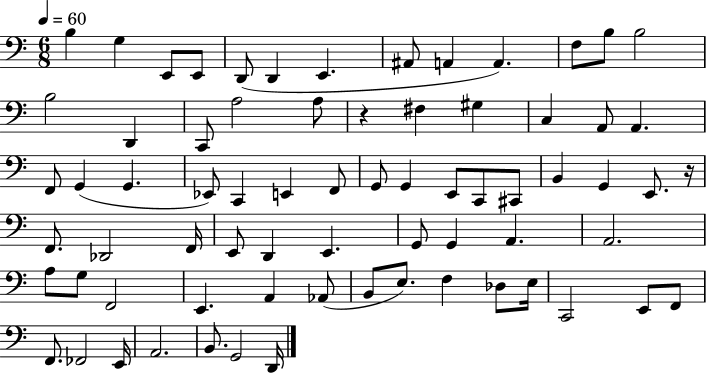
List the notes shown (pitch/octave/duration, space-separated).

B3/q G3/q E2/e E2/e D2/e D2/q E2/q. A#2/e A2/q A2/q. F3/e B3/e B3/h B3/h D2/q C2/e A3/h A3/e R/q F#3/q G#3/q C3/q A2/e A2/q. F2/e G2/q G2/q. Eb2/e C2/q E2/q F2/e G2/e G2/q E2/e C2/e C#2/e B2/q G2/q E2/e. R/s F2/e. Db2/h F2/s E2/e D2/q E2/q. G2/e G2/q A2/q. A2/h. A3/e G3/e F2/h E2/q. A2/q Ab2/e B2/e E3/e. F3/q Db3/e E3/s C2/h E2/e F2/e F2/e. Fb2/h E2/s A2/h. B2/e. G2/h D2/s